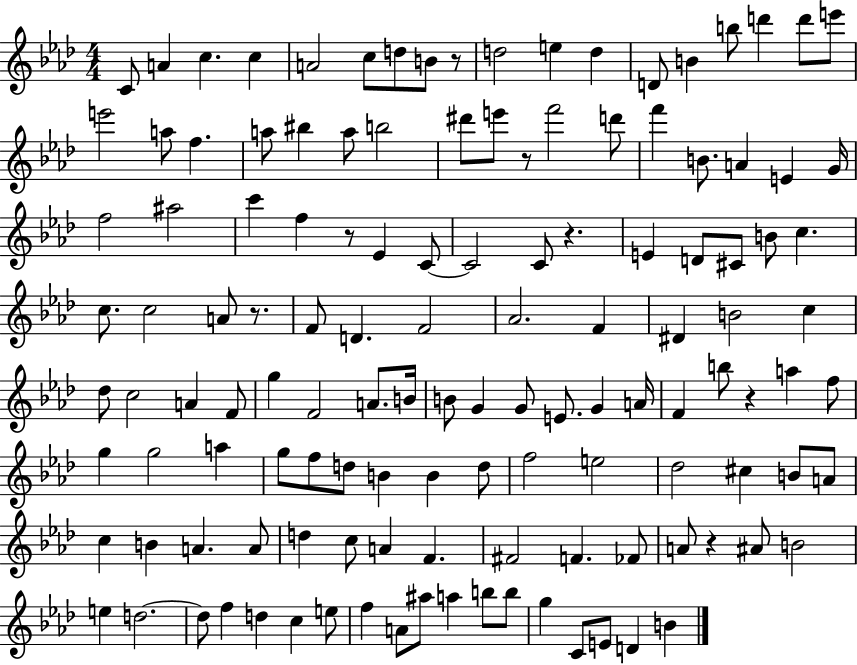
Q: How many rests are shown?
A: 7